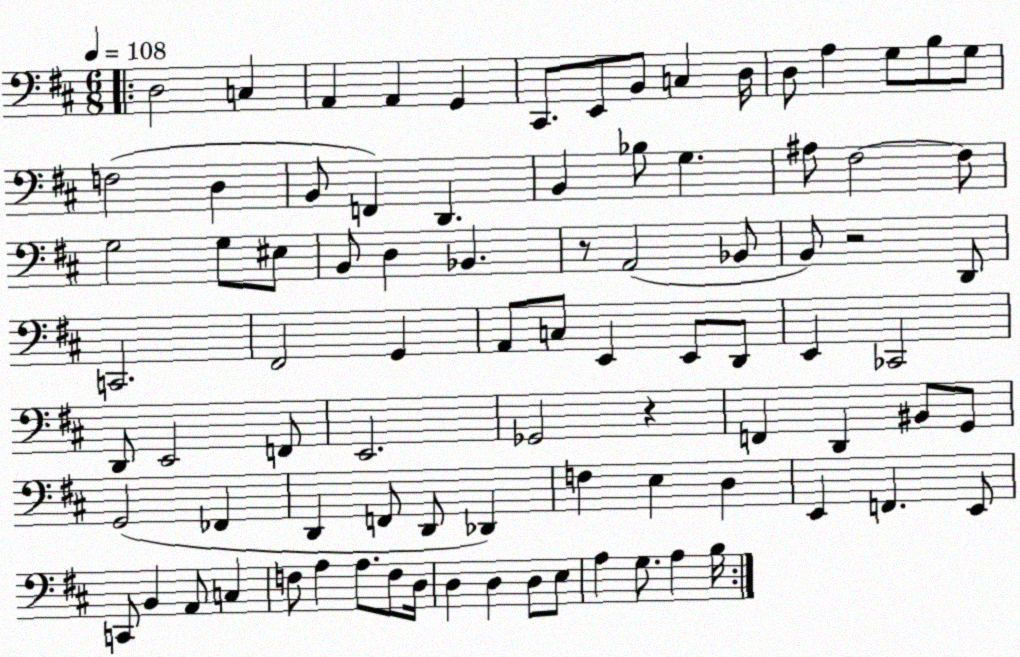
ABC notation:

X:1
T:
M:6/8
L:1/8
Q:1/4=108
K:D clef=bass
|: D,4 =C,2 | A,,2 A,,2 G,,2 | C,,3/2 E,, B,, =C,2 D,/2 | D, A,2 G, B, G, |
(=F,4 D,2 | B,, =F,,2) D,,3 | B,,2 _B, G,3 | ^A, F,4- F, |
G,4 G, ^E, | B,, D,2 _B,,3 | z (A,,4 _B,, | B,,) z4 D,, |
=C,,6 | F,,4 G,,2 | A,, =C, E,,2 E,, D,, | E,,2 _C,,4 |
D,, E,,4 =F,, | E,,6 | _G,,4 z2 | =F,,2 D,,2 ^B,, G,, |
(G,,4 _F,,2 | D,,2 =F,, D,, _D,,2) | =F,2 E,2 D,2 | E,,2 =F,,3 E,, |
=C,, B,,2 A,, =C,2 | =F, A,2 A,3/2 =F, D,/2 | D,2 D,2 D, E, | A,2 G,3/2 A,2 B,/2 :|